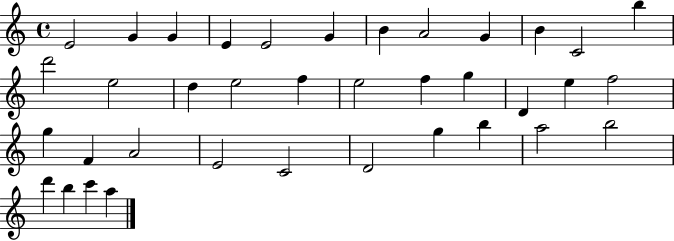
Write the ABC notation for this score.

X:1
T:
M:C
L:1/8
K:C
E4 G2 G2 | E2 E4 G2 | B2 A4 G2 | B2 C4 b2 |
d'4 e4 | d2 e4 f2 | e4 f2 g2 | D2 e2 f4 |
g2 F2 A4 | E4 C4 | D4 g2 b2 | a4 b4 |
d'2 b2 c'2 a2 |]